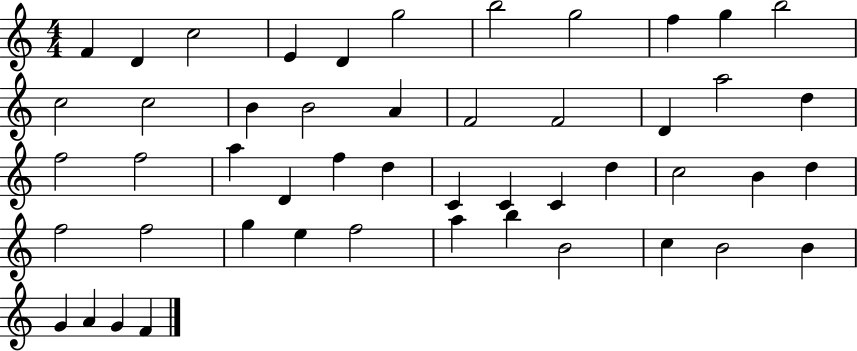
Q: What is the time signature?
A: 4/4